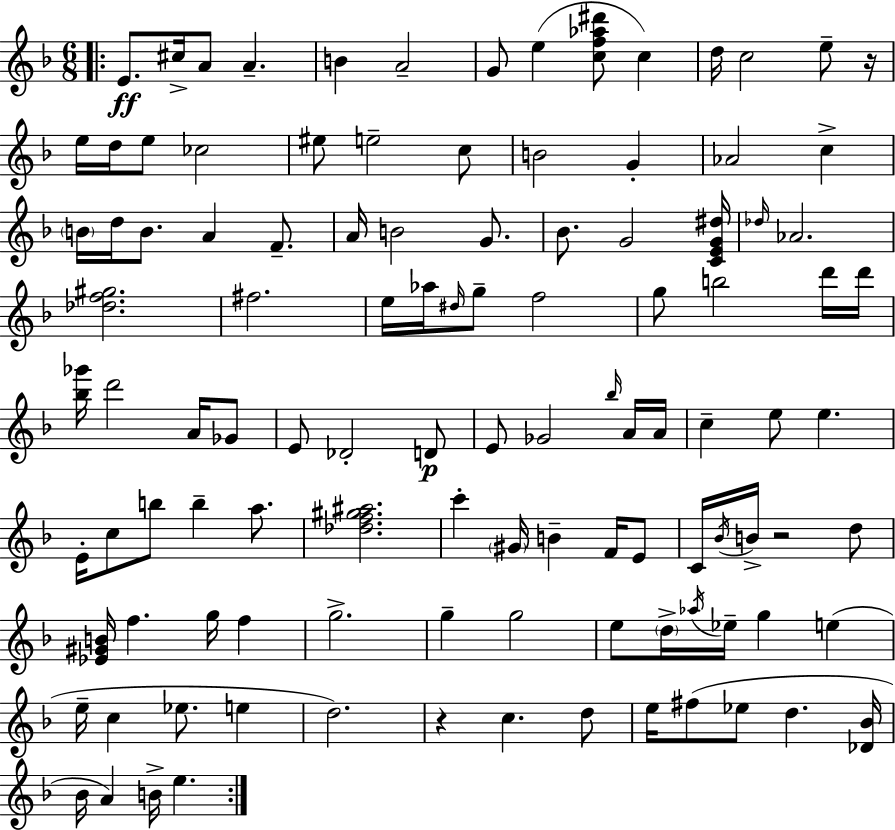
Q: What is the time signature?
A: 6/8